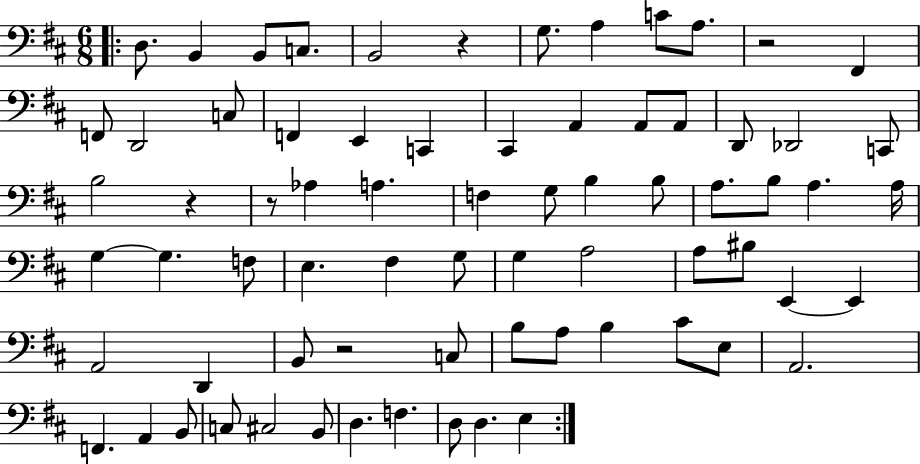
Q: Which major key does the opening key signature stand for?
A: D major